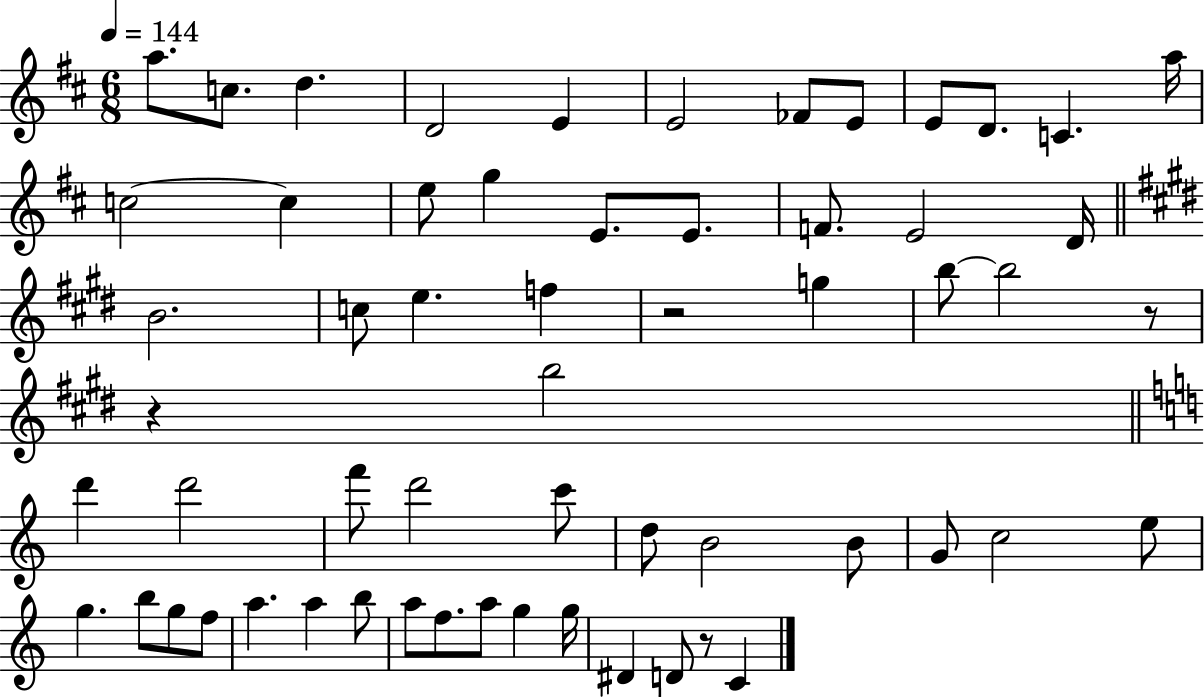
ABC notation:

X:1
T:
M:6/8
L:1/8
Q:1/4=144
K:D
a3/2 =c3/2 d3 | D4 E2 | E4 _F E | E D3/2 =C3 a/2 |
=c4- =c2 | e g2 E3/2 E3/2 | =F3/2 E4 D/2 ||
K:E
B6 | =c e3 =f2 | z4 =g2 | b- b4 z |
z2 b4 ||
K:C
d'2 d'4 | f' d'4 c' | d B4 B | G c4 e |
g3 b g f | a3 a2 b | a f3/2 a g2 g/2 | ^D2 =D z C2 |]